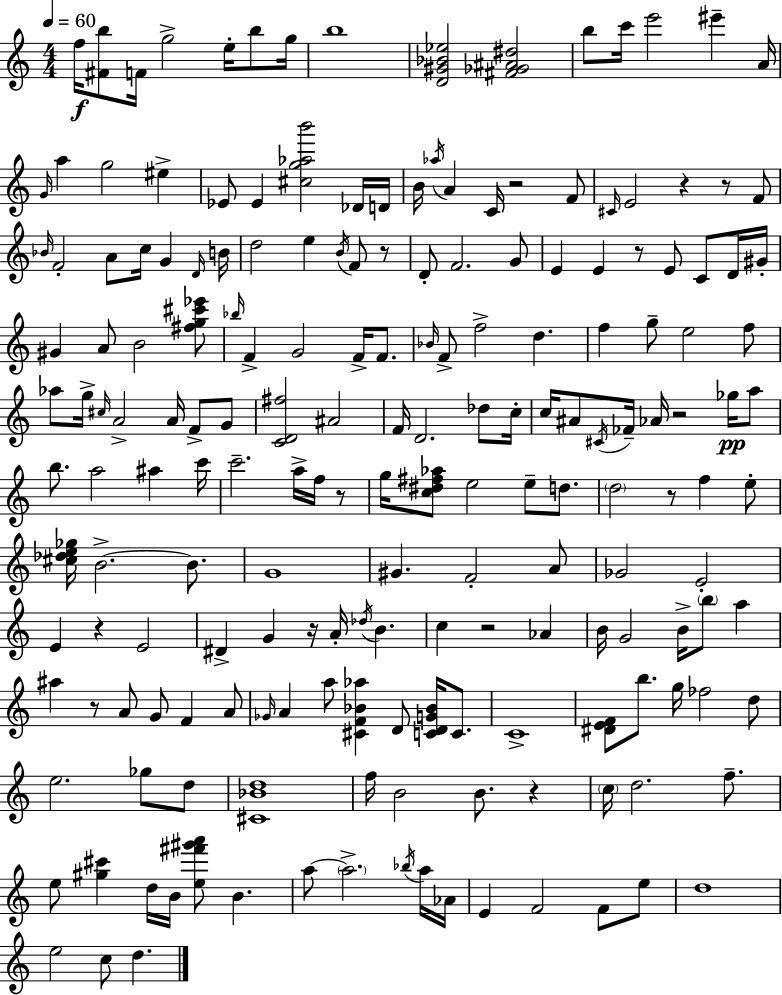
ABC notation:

X:1
T:
M:4/4
L:1/8
Q:1/4=60
K:Am
!f!f/2 [^Fb] =F/2 !accent!g4 .e/2 b g/2 | b8 | [D^G_B_e]4 [^F_G^A^d]4 | b c'/2 e'4 !tenuto!^e'2 A/2 |
{G/2} a2 g4 !accent!^e2 | _E _E2 [^cg_ab']4 _D/2 =D/2 | B/2 {/_a/2} =A2 C/2 z4 F | {^C/2} E4 z2 z F |
{_B/2} .F4 A c/2 G2 {D/2} =B/2 | d4 e2 {/B/2} F z | .D F6 G | E2 E2 z E C D/2 .^G/2 |
^G2 A B4 [^f=g^c'_e'] | {_b/2} !accent!F2 G4 !accent!F/2 F3/2 | {_B/2} !accent!F !accent!f4 d3 | f2 !tenuto!g e4 f |
_a !accent!g/2 {^c/2} !accent!=A4 =A/2 !accent!F G | [CD^f]4 ^A4 | F/2 D6 _d .c/2 | c/2 ^A {/^C/2} !tenuto!_F/2 _A/2 z4 !pp!_g/2 =a |
b3/2 a4 ^a2 c'/2 | !tenuto!c'6 !accent!a/2 f/2 z | g/2 [c^d^f_a] e4 !tenuto!e =d3/2 | d4 z f2 .e |
[^c_de_g]/2 !accent!B6- B3/2 | G8 | ^G3 .F4 A | _G4 .E4 |
E2 z2 E4 | !accent!^D2 G2 z/2 .A/2 {/_d/2} B3 | c2 z4 _A2 | B/2 G4 !accent!B/2 b a2 |
^a2 z =A G F2 =A | {_G/2} A2 a [^CF_B_a]2 D [=CD=G_B]/2 =C3/2 | !accent!C8 | [^DEF] b3/2 g/2 _f4 =d |
e6 _g d | [^C_Bd]8 | f/2 B4 B3/2 z2 | c/2 d6 !tenuto!f3/2 |
e [^g^c']2 d/2 B/2 [e^f'^g'a'] B3 | a- !accent!a6 {/_b/2} a/2 _A/2 | E2 F4 F e | d8 |
e4 c d3 |]